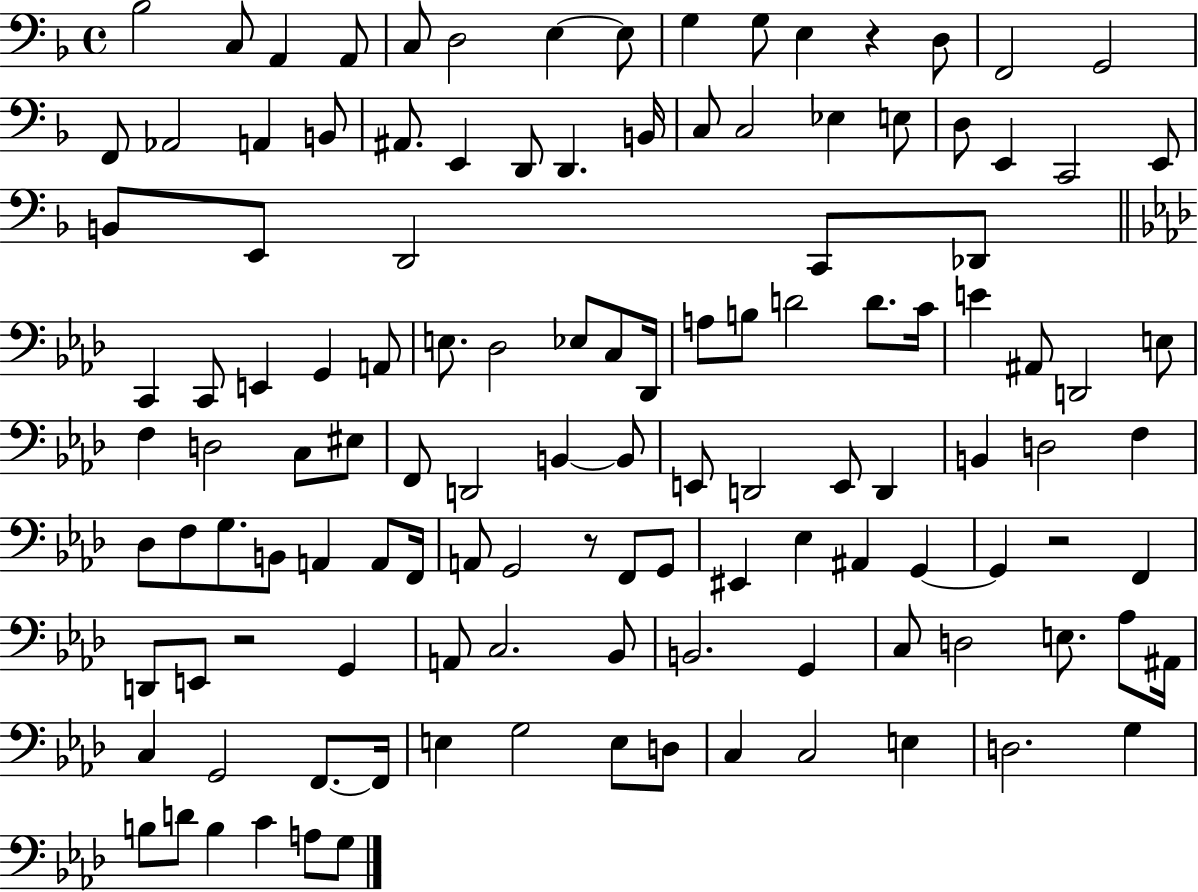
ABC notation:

X:1
T:
M:C
L:1/8
K:F clef=bass
B,4 C, A,,2 A,, | C, D,4 E,2- E, | G,2 G, E,2 z2 D, | F,,4 G,,4 |
F,, _A,,4 =A,,2 =B,, | ^A,,3/2 E,,2 D,, D,,3 =B,,/2 | C, C,4 _E,2 =E, | D, E,,2 C,,4 E,, |
=B,, E,, D,,4 C,, _D,, ||
K:Fm clef=bass
C,,2 C,, =E,,2 G,,2 =A,, | =E,3/2 D,4 _E, C, D,,/2 | =A, =B, =D4 =D3/2 C/2 | =E2 ^A,, =D,,4 =E, |
F,2 =D,4 C, ^E, | F,, =D,,4 =B,,2- =B,, | =E,, =D,,4 =E,, =D,,2 | =B,,2 =D,4 F,2 |
D, F, G,3/2 =B,, =A,,2 =A,, F,,/2 | =A,, G,,4 z F,, G,, | ^E,,2 _E,2 ^A,,2 G,,2- | G,,2 z4 F,,2 |
=D,, =E,, z4 G,,2 | =A,, C,6 B,, | =B,,6 G,,2 | C, =D,4 =E,3/2 A, ^A,,/2 |
C,2 G,,4 F,,3/2- F,,/2 | =E,2 G,4 =E, =D, | C,2 C,4 =E,2 | =D,6 G,2 |
=B, =D =B,2 C2 =A, G, |]